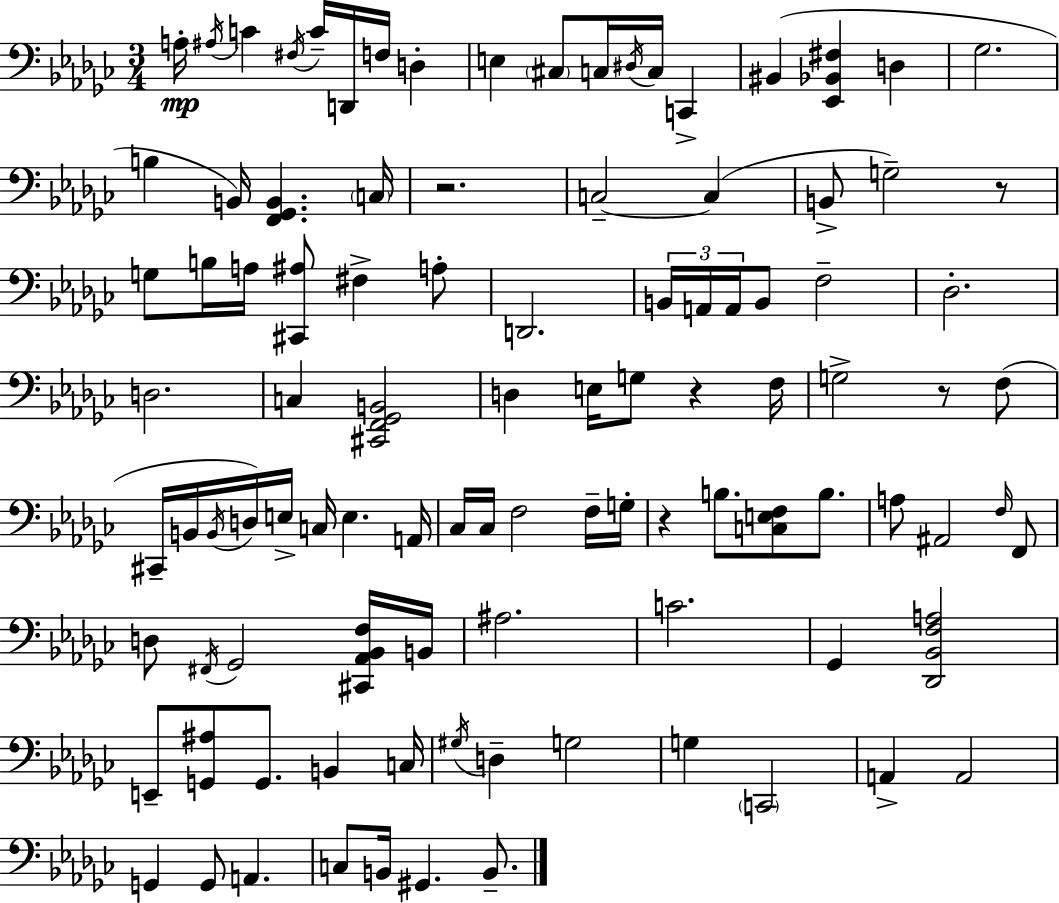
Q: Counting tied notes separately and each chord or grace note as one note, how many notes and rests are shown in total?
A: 101